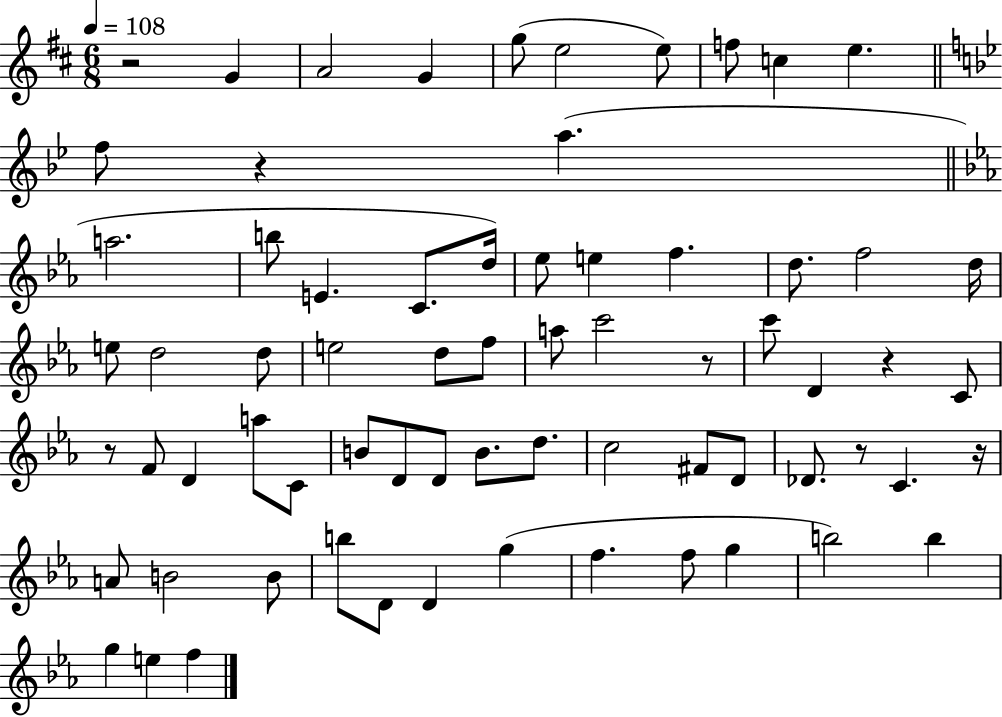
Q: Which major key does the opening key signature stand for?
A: D major